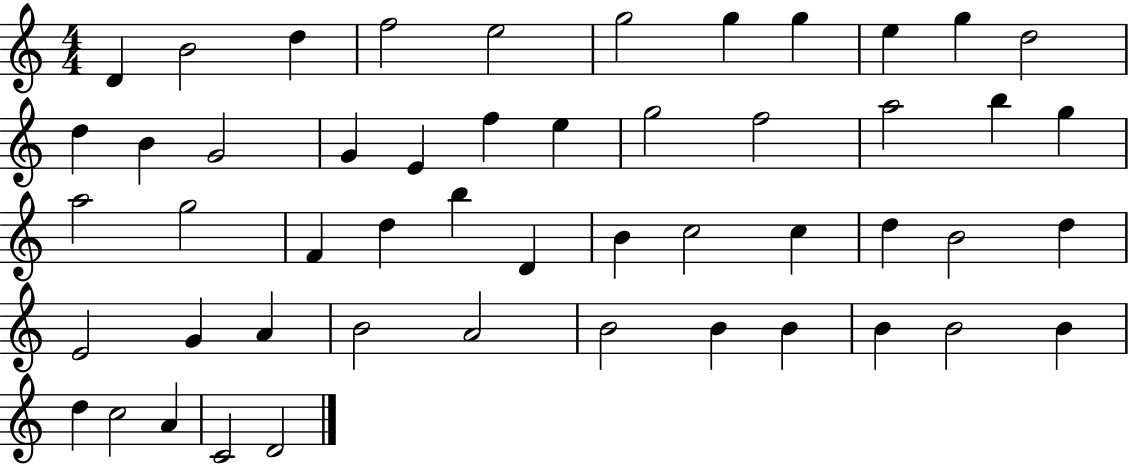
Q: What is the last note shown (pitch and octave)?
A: D4